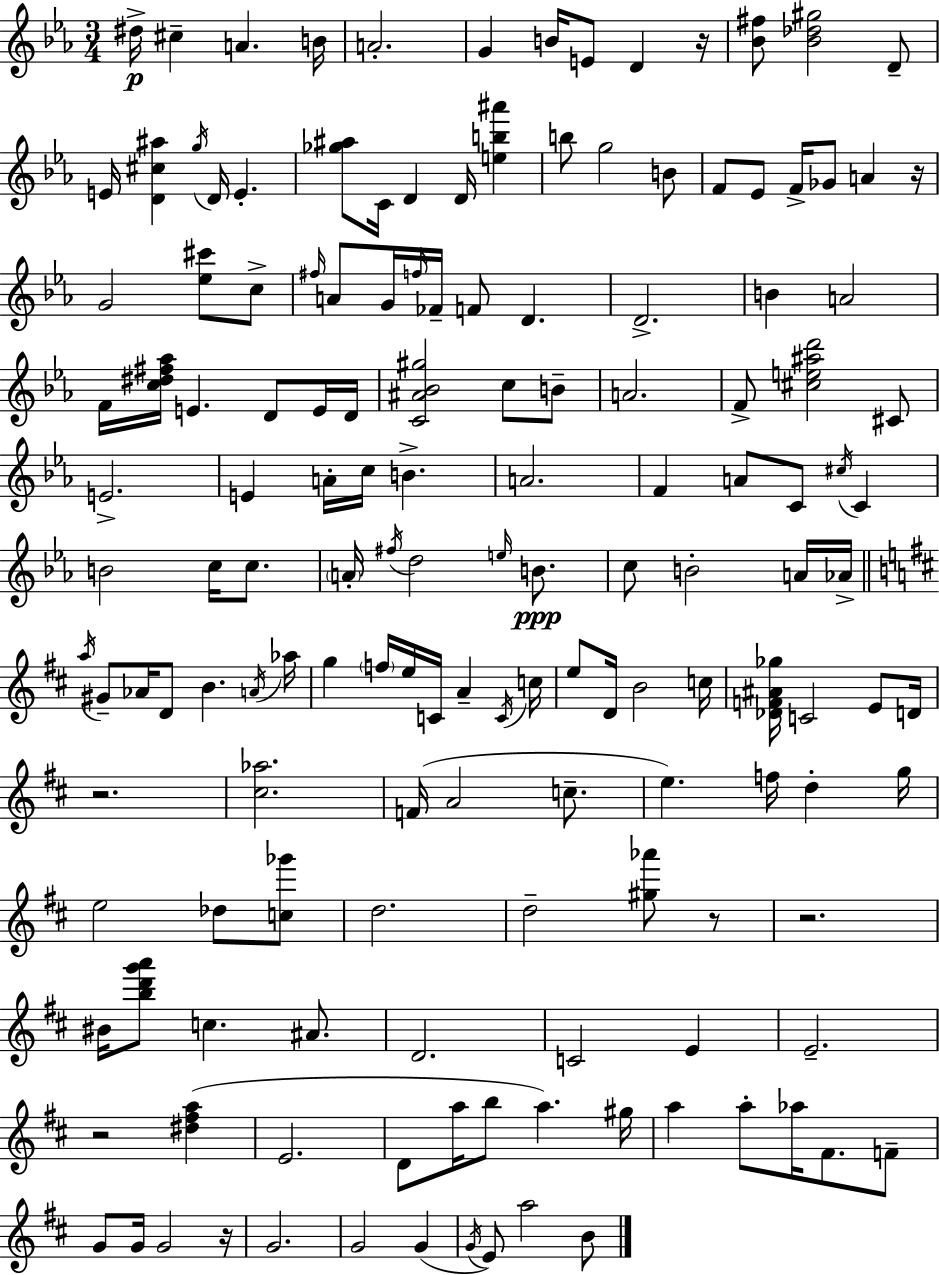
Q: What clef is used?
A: treble